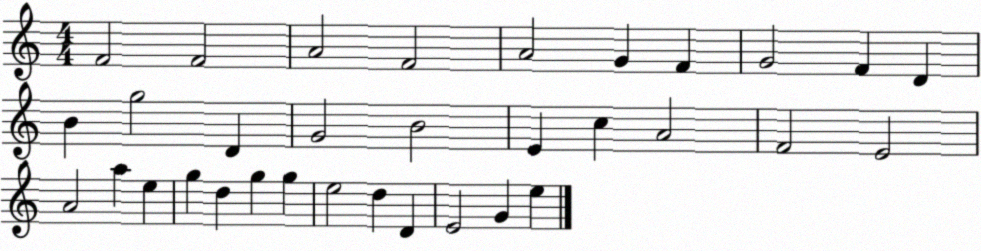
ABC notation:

X:1
T:
M:4/4
L:1/8
K:C
F4 F4 | A4 F4 | A4 G2 F2 | G4 F2 D2 |
B2 g4 D2 | G4 B4 | E2 c2 A4 | F4 E4 |
A4 a2 e2 | g2 d2 g2 g2 | e4 d2 D2 | E4 G2 e2 |]